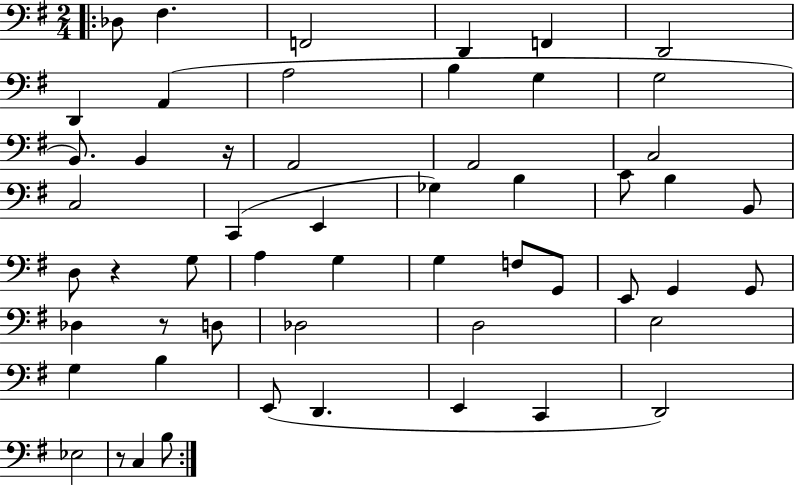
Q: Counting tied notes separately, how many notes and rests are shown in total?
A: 54